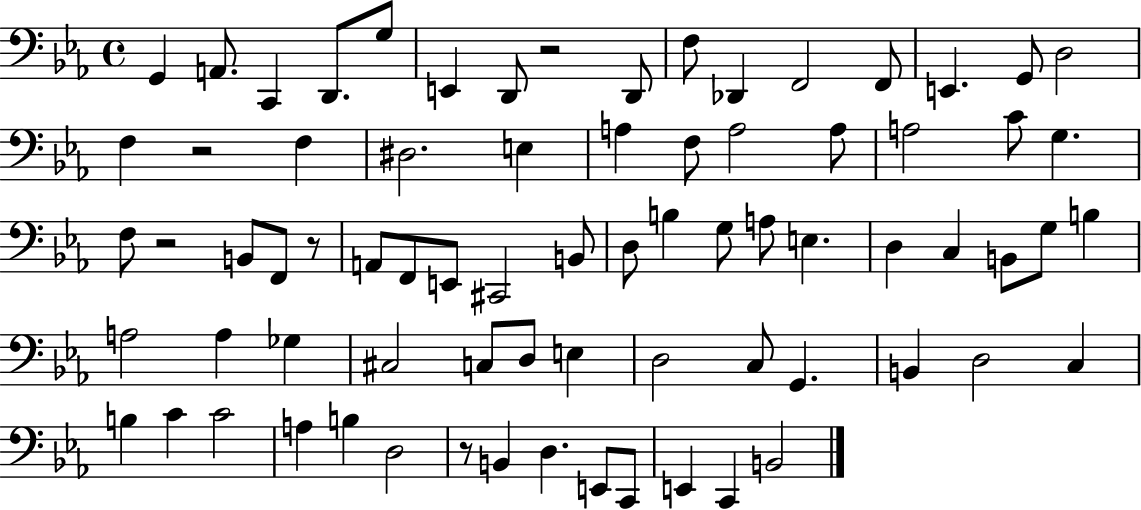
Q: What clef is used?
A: bass